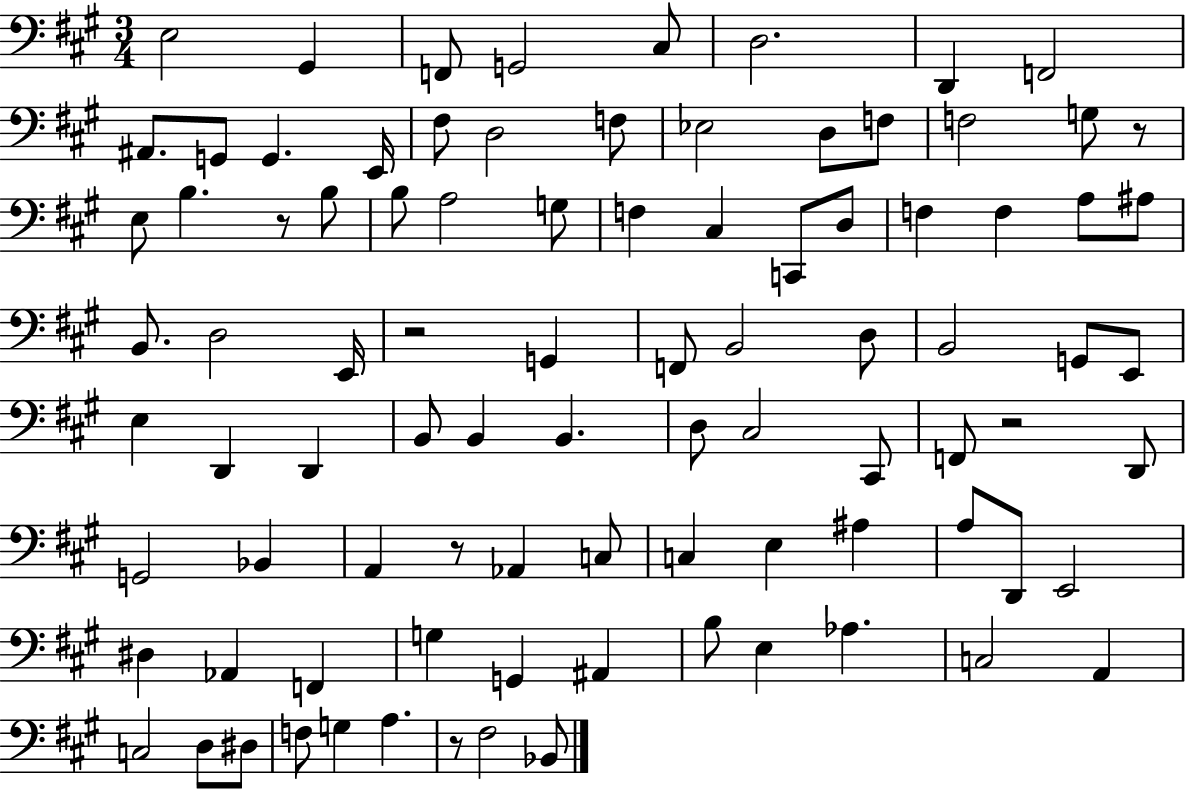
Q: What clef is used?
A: bass